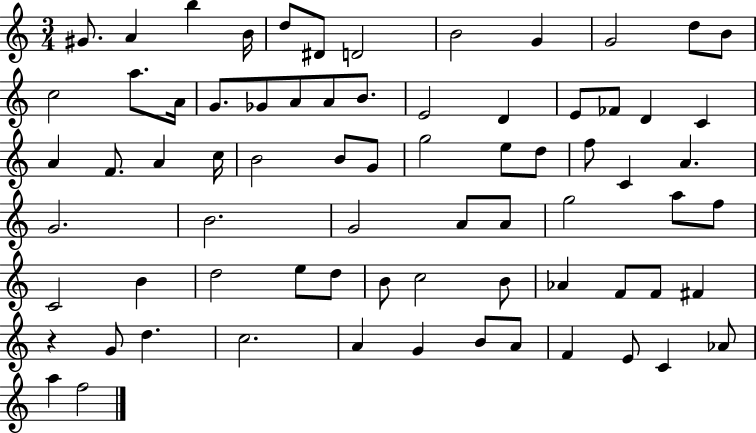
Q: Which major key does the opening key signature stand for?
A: C major